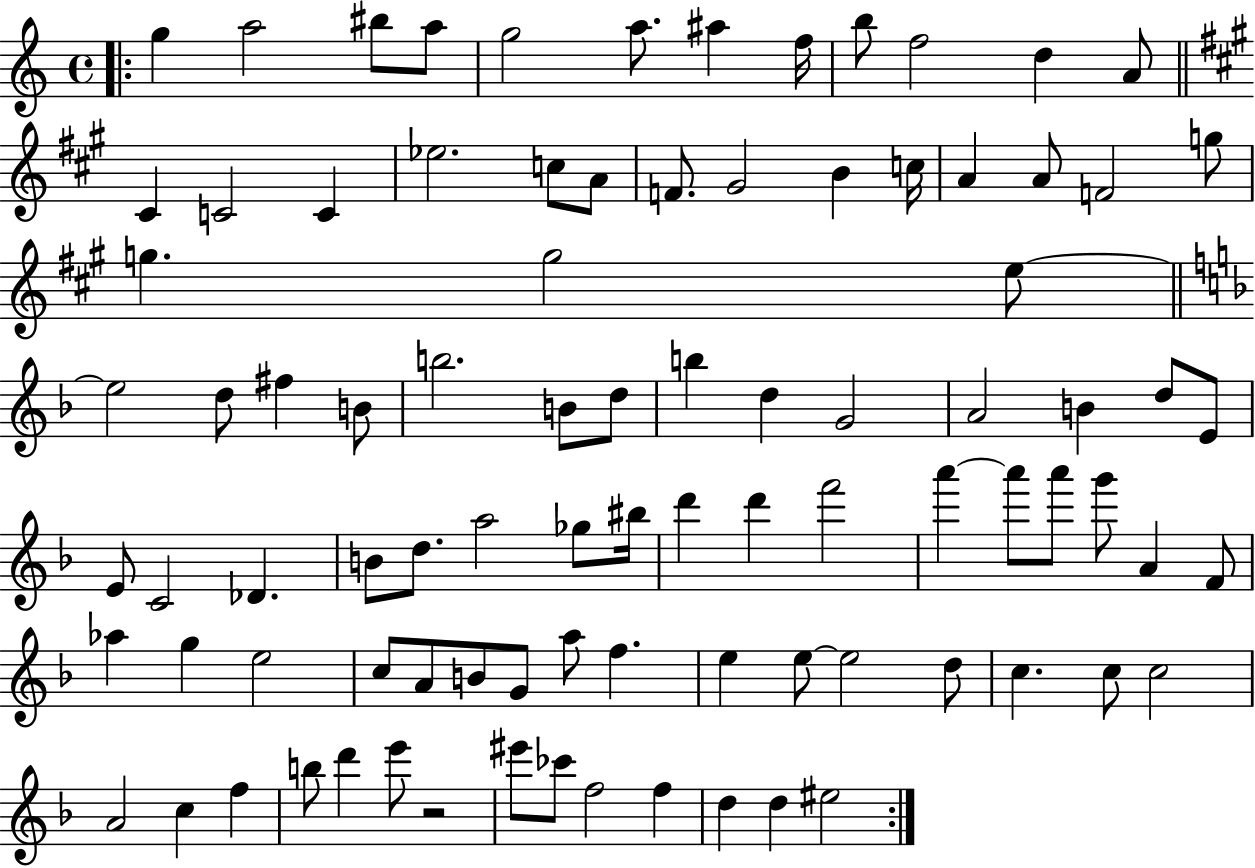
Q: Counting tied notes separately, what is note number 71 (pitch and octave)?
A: E5